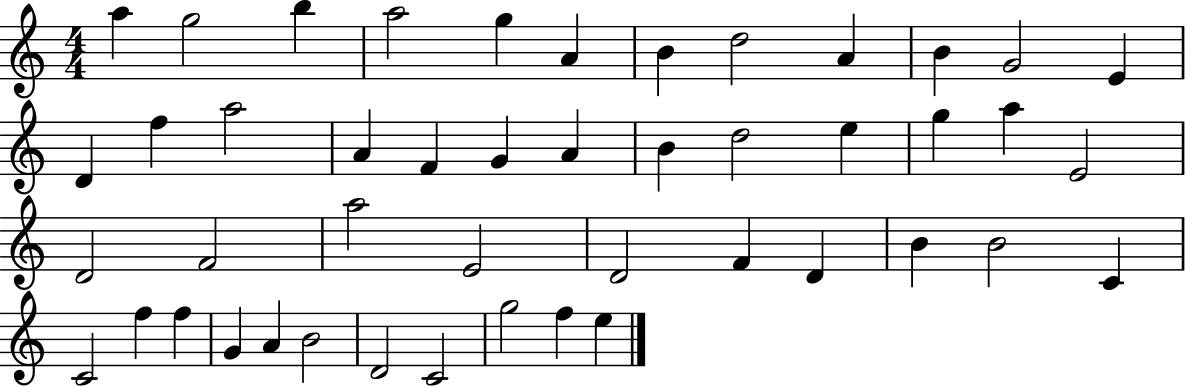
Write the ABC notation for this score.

X:1
T:
M:4/4
L:1/8
K:C
a2 g4 b2 | a4 g2 A2 | B2 d4 A2 | B2 G4 E2 |
D2 f2 a4 | A2 F2 G2 A2 | B2 d4 e2 | g2 a2 E4 |
D4 F4 | a4 E4 | D4 F2 D2 | B2 B4 C2 |
C4 f2 f2 | G2 A2 B4 | D4 C4 | g4 f2 e2 |]